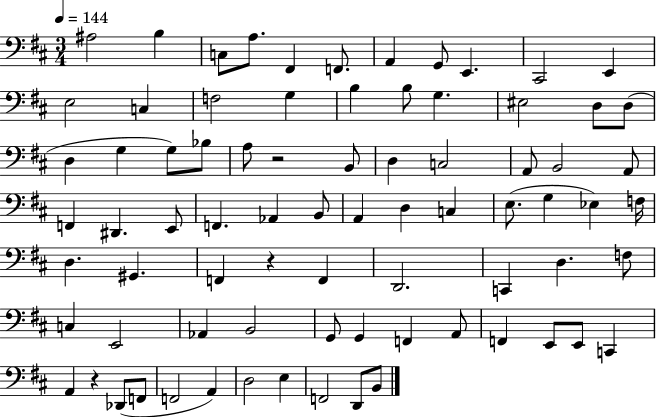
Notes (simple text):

A#3/h B3/q C3/e A3/e. F#2/q F2/e. A2/q G2/e E2/q. C#2/h E2/q E3/h C3/q F3/h G3/q B3/q B3/e G3/q. E#3/h D3/e D3/e D3/q G3/q G3/e Bb3/e A3/e R/h B2/e D3/q C3/h A2/e B2/h A2/e F2/q D#2/q. E2/e F2/q. Ab2/q B2/e A2/q D3/q C3/q E3/e. G3/q Eb3/q F3/s D3/q. G#2/q. F2/q R/q F2/q D2/h. C2/q D3/q. F3/e C3/q E2/h Ab2/q B2/h G2/e G2/q F2/q A2/e F2/q E2/e E2/e C2/q A2/q R/q Db2/e F2/e F2/h A2/q D3/h E3/q F2/h D2/e B2/e